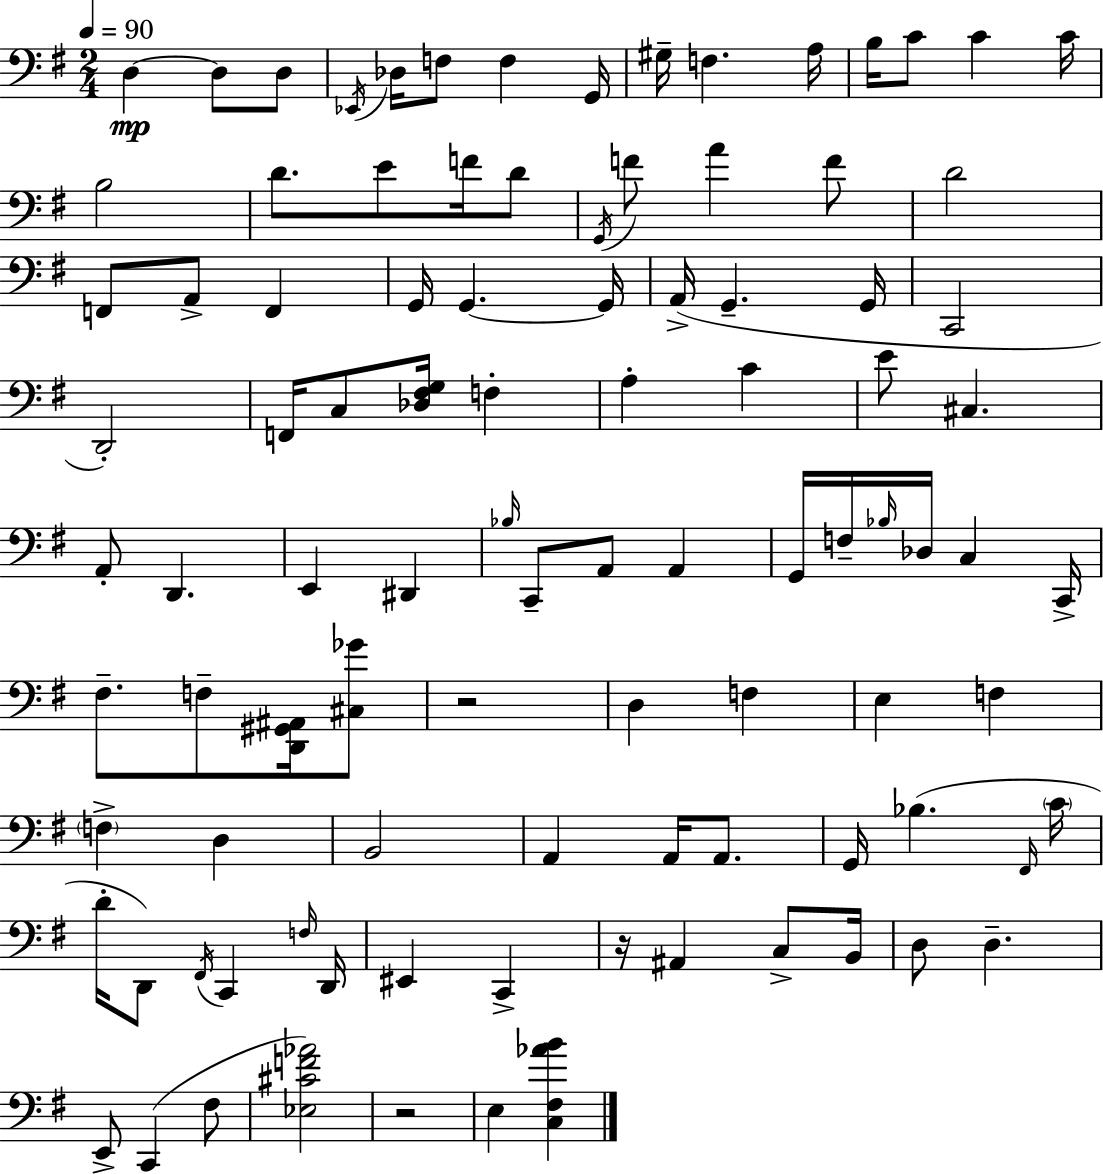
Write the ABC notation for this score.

X:1
T:
M:2/4
L:1/8
Q:1/4=90
K:G clef=bass
!mp!D,2- D, D, | {/_E,,/2} _D,/2 =F, =F,2 G,,/2 | !tenuto!^G,/2 =F,3 A,/2 | B,/2 C C2 C/2 |
B,4 | D3/2 E =F/2 D | {/G,,/2} =F A2 =F | D4 |
=F,, !accent!A,, =F,,2 | G,,/2 G,,3- G,,/2 | (!accent!A,,/2 !tenuto!G,,3 G,,/2 | C,,4 |
.D,,4) | =F,,/2 C, [_D,^F,G,]/2 .=F,2 | .A,2 C2 | E ^C,3 |
.A,, D,,3 | E,,2 ^D,,2 | {_B,/2} !tenuto!C,, A,, A,,2 | G,,/2 !tenuto!=F,/2 {_B,/2} _D,/2 C,2 !accent!C,,/2 |
!tenuto!F,3/2 !tenuto!=F, [D,,^G,,^A,,]/2 [^C,_G] | z4 | D,2 =F,2 | E,2 =F,2 |
!accent!=F,2 D,2 | B,,4 | A,,2 A,,/2 A,,3/2 | G,,/2 (_B,3 {F,,/2} C/2 |
.D/2 D,,) {/F,,/2} C,,2 {=F,/2} D,,/2 | ^E,,2 !accent!C,,2 | z/2 ^A,,2 !accent!C, B,,/2 | D, !tenuto!D,3 |
!accent!E,, (C,,2 F, | [_E,^C=F_A]4) | z4 | E,2 [C,F,_AB]2 |]